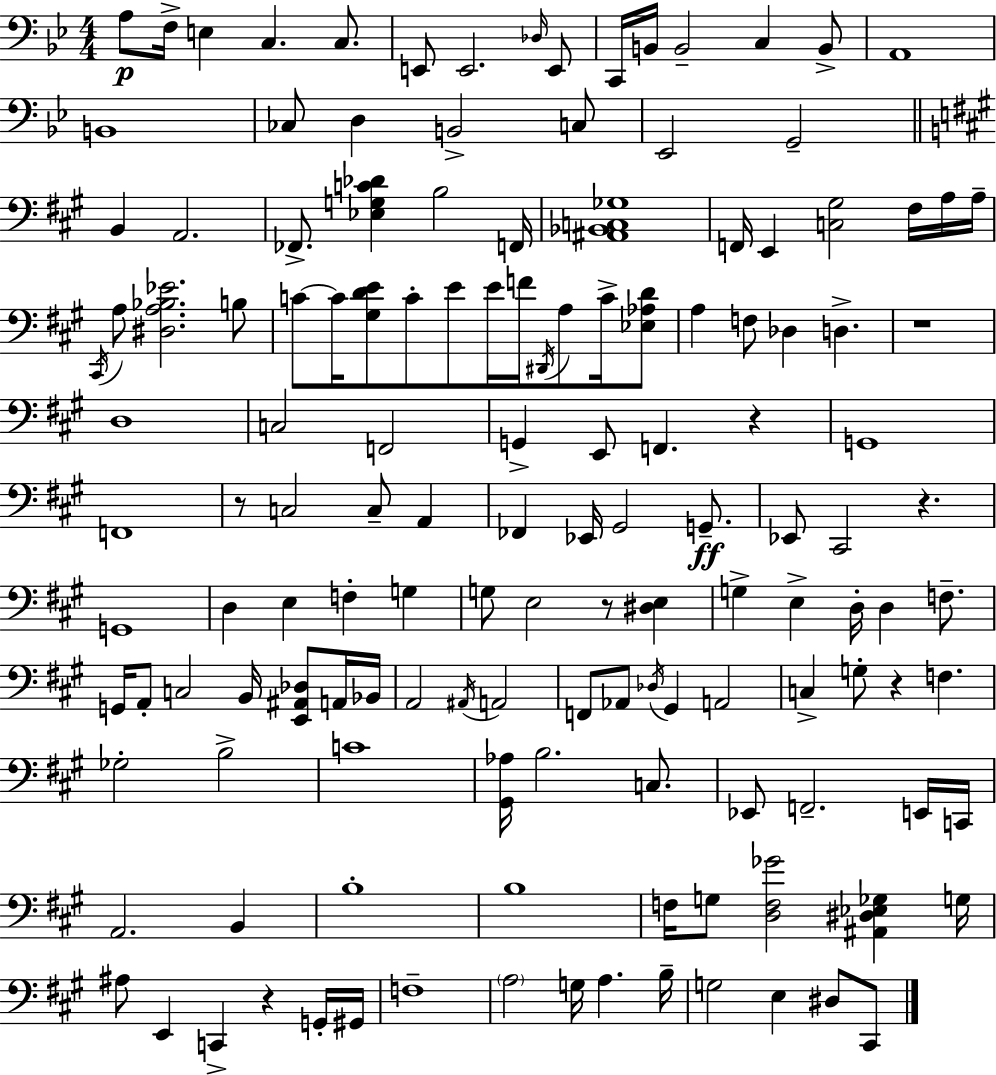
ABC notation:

X:1
T:
M:4/4
L:1/8
K:Bb clef=bass
!p!A, !accent!F,/2 =E,2 C,3 C,3/2 | =E,, =E,,6 {_D,/2} =E,, | C,,/2 =B,,/2 !tenuto!=B,,4 C,2 !accent!=B,, | A,,8 |
=B,,8 | _C, D,2 !accent!=B,,4 =C, | E,,4 !tenuto!G,,4 ||
K:A clef=bass
B,,2 A,,6 | !accent!_F,,3/2 [_E,=G,=C_D]2 B,4 =F,,/2 | [^A,,_B,,=C,_G,]8 | =F,,/2 E,,2 [=C,G,]4 ^F,/2 A,/2 !tenuto!A,/2 |
{/C,,/2} A, [^D,A,_B,_E]6 =B, | =C- =C/2 [G,DE] .=C E E/2 =F/2 {/^D,,/2} A, !accent!=C/2 [_E,_A,=D] | A,2 =F, _D,2 !accent!=D,3 | z8 |
D,8 | =C,4 =F,,4 | !accent!=G,,2 E,, =F,,3 z2 | =G,,8 |
=F,,8 | z =C,4 !tenuto!=C, A,,2 | _F,,2 _E,,/2 G,,4 !ff!!tenuto!=G,,3/2 | _E,, C,,4 z3 |
=G,,8 | D,2 E,2 .=F,2 =G,2 | =G, E,4 z [^D,E,]2 | !accent!=G,2 !accent!E,2 .D,/2 D,2 !tenuto!=F,3/2 |
=G,,/2 .A,, =C,4 B,,/2 [E,,^A,,_D,] =A,,/2 _B,,/2 | A,,4 {/^A,,/2} =A,,4 | =F,, _A,, {/_D,/2} G,,2 =A,,4 | !accent!=C,2 .=G, z2 =F,3 |
._G,4 !accent!B,4 | =C8 | [G,,_A,]/2 B,6 =C,3/2 | _E,, !tenuto!=F,,6 =E,,/2 =C,,/2 |
A,,6 B,,2 | .B,8 | B,8 | =F,/2 =G, [D,=F,_G]4 [^A,,^D,_E,_G,]2 =G,/2 |
^A, E,,2 !accent!=C,,2 z2 .=G,,/2 ^G,,/2 | !tenuto!=F,8 | A,4 =G,/2 A,3 !tenuto!B,/2 | =G,4 E,2 ^D, C,, |]